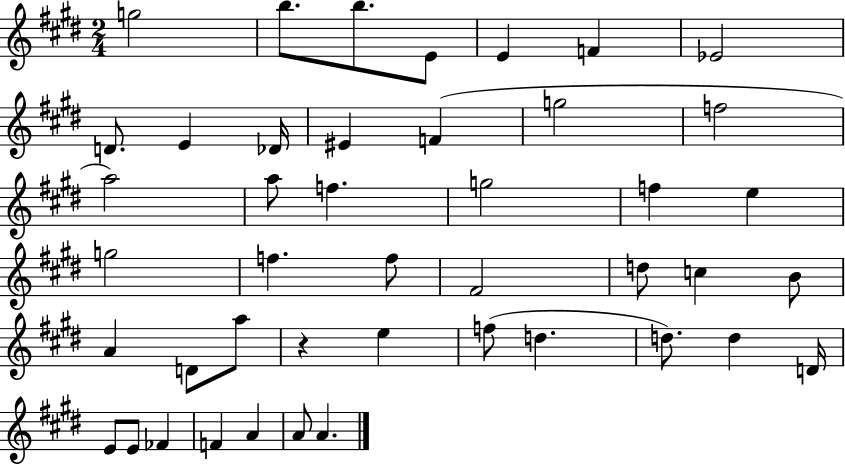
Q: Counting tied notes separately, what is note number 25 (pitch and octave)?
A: D5